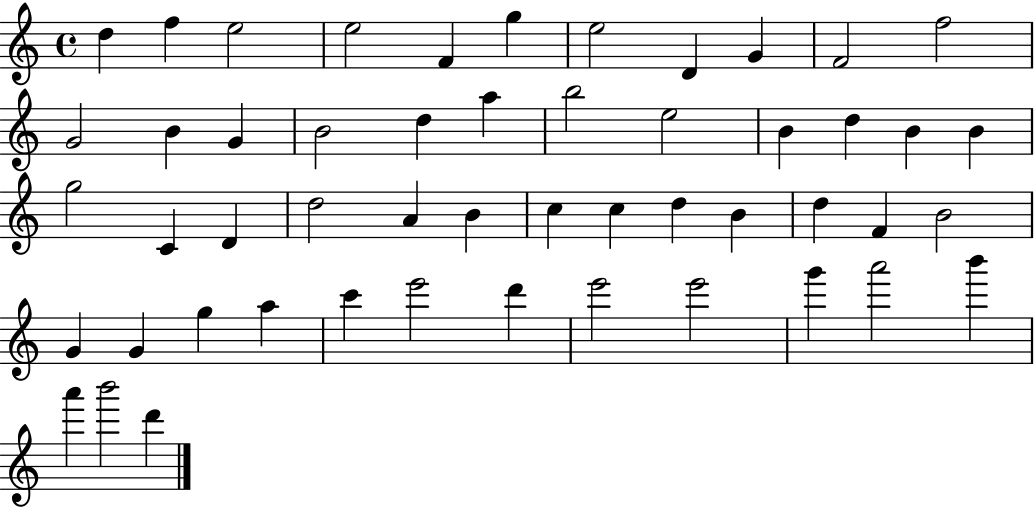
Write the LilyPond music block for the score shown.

{
  \clef treble
  \time 4/4
  \defaultTimeSignature
  \key c \major
  d''4 f''4 e''2 | e''2 f'4 g''4 | e''2 d'4 g'4 | f'2 f''2 | \break g'2 b'4 g'4 | b'2 d''4 a''4 | b''2 e''2 | b'4 d''4 b'4 b'4 | \break g''2 c'4 d'4 | d''2 a'4 b'4 | c''4 c''4 d''4 b'4 | d''4 f'4 b'2 | \break g'4 g'4 g''4 a''4 | c'''4 e'''2 d'''4 | e'''2 e'''2 | g'''4 a'''2 b'''4 | \break a'''4 b'''2 d'''4 | \bar "|."
}